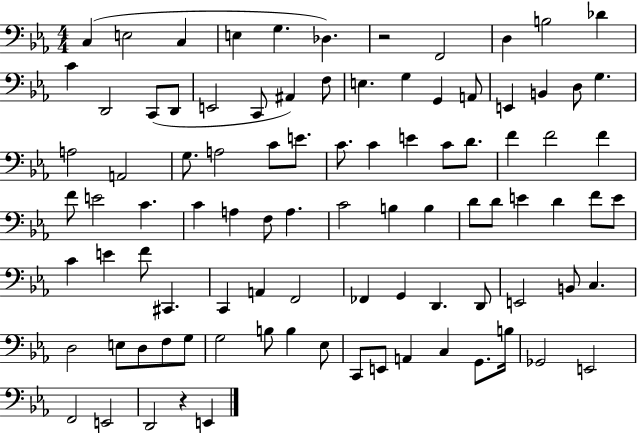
C3/q E3/h C3/q E3/q G3/q. Db3/q. R/h F2/h D3/q B3/h Db4/q C4/q D2/h C2/e D2/e E2/h C2/e A#2/q F3/e E3/q. G3/q G2/q A2/e E2/q B2/q D3/e G3/q. A3/h A2/h G3/e. A3/h C4/e E4/e. C4/e. C4/q E4/q C4/e D4/e. F4/q F4/h F4/q F4/e E4/h C4/q. C4/q A3/q F3/e A3/q. C4/h B3/q B3/q D4/e D4/e E4/q D4/q F4/e E4/e C4/q E4/q F4/e C#2/q. C2/q A2/q F2/h Fb2/q G2/q D2/q. D2/e E2/h B2/e C3/q. D3/h E3/e D3/e F3/e G3/e G3/h B3/e B3/q Eb3/e C2/e E2/e A2/q C3/q G2/e. B3/s Gb2/h E2/h F2/h E2/h D2/h R/q E2/q